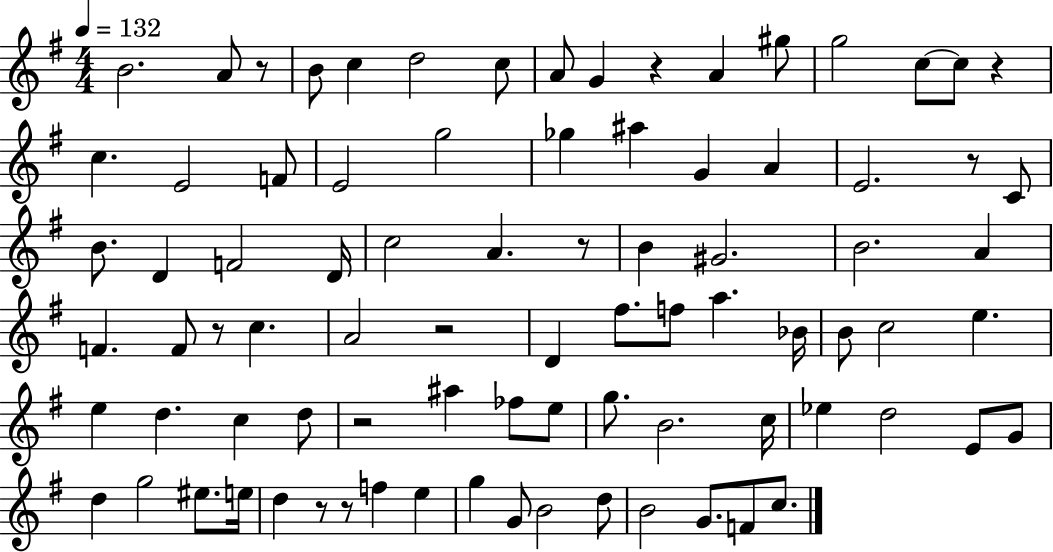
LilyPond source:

{
  \clef treble
  \numericTimeSignature
  \time 4/4
  \key g \major
  \tempo 4 = 132
  b'2. a'8 r8 | b'8 c''4 d''2 c''8 | a'8 g'4 r4 a'4 gis''8 | g''2 c''8~ c''8 r4 | \break c''4. e'2 f'8 | e'2 g''2 | ges''4 ais''4 g'4 a'4 | e'2. r8 c'8 | \break b'8. d'4 f'2 d'16 | c''2 a'4. r8 | b'4 gis'2. | b'2. a'4 | \break f'4. f'8 r8 c''4. | a'2 r2 | d'4 fis''8. f''8 a''4. bes'16 | b'8 c''2 e''4. | \break e''4 d''4. c''4 d''8 | r2 ais''4 fes''8 e''8 | g''8. b'2. c''16 | ees''4 d''2 e'8 g'8 | \break d''4 g''2 eis''8. e''16 | d''4 r8 r8 f''4 e''4 | g''4 g'8 b'2 d''8 | b'2 g'8. f'8 c''8. | \break \bar "|."
}